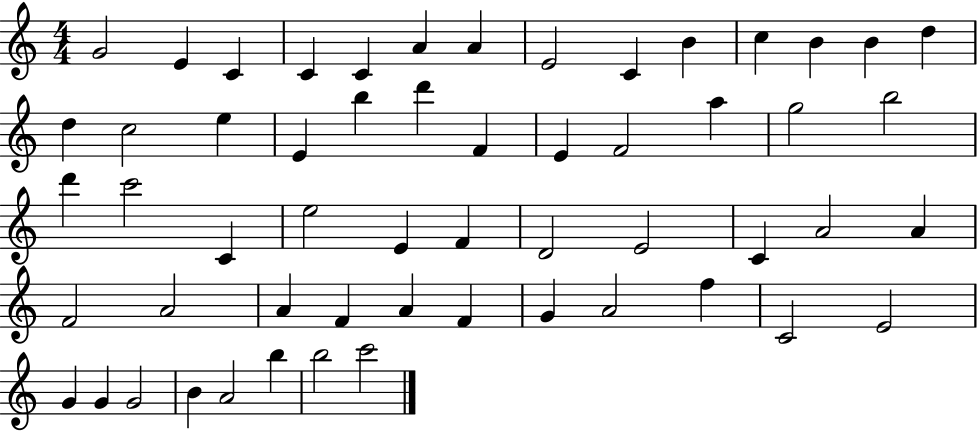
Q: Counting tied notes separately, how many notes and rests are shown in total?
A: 56